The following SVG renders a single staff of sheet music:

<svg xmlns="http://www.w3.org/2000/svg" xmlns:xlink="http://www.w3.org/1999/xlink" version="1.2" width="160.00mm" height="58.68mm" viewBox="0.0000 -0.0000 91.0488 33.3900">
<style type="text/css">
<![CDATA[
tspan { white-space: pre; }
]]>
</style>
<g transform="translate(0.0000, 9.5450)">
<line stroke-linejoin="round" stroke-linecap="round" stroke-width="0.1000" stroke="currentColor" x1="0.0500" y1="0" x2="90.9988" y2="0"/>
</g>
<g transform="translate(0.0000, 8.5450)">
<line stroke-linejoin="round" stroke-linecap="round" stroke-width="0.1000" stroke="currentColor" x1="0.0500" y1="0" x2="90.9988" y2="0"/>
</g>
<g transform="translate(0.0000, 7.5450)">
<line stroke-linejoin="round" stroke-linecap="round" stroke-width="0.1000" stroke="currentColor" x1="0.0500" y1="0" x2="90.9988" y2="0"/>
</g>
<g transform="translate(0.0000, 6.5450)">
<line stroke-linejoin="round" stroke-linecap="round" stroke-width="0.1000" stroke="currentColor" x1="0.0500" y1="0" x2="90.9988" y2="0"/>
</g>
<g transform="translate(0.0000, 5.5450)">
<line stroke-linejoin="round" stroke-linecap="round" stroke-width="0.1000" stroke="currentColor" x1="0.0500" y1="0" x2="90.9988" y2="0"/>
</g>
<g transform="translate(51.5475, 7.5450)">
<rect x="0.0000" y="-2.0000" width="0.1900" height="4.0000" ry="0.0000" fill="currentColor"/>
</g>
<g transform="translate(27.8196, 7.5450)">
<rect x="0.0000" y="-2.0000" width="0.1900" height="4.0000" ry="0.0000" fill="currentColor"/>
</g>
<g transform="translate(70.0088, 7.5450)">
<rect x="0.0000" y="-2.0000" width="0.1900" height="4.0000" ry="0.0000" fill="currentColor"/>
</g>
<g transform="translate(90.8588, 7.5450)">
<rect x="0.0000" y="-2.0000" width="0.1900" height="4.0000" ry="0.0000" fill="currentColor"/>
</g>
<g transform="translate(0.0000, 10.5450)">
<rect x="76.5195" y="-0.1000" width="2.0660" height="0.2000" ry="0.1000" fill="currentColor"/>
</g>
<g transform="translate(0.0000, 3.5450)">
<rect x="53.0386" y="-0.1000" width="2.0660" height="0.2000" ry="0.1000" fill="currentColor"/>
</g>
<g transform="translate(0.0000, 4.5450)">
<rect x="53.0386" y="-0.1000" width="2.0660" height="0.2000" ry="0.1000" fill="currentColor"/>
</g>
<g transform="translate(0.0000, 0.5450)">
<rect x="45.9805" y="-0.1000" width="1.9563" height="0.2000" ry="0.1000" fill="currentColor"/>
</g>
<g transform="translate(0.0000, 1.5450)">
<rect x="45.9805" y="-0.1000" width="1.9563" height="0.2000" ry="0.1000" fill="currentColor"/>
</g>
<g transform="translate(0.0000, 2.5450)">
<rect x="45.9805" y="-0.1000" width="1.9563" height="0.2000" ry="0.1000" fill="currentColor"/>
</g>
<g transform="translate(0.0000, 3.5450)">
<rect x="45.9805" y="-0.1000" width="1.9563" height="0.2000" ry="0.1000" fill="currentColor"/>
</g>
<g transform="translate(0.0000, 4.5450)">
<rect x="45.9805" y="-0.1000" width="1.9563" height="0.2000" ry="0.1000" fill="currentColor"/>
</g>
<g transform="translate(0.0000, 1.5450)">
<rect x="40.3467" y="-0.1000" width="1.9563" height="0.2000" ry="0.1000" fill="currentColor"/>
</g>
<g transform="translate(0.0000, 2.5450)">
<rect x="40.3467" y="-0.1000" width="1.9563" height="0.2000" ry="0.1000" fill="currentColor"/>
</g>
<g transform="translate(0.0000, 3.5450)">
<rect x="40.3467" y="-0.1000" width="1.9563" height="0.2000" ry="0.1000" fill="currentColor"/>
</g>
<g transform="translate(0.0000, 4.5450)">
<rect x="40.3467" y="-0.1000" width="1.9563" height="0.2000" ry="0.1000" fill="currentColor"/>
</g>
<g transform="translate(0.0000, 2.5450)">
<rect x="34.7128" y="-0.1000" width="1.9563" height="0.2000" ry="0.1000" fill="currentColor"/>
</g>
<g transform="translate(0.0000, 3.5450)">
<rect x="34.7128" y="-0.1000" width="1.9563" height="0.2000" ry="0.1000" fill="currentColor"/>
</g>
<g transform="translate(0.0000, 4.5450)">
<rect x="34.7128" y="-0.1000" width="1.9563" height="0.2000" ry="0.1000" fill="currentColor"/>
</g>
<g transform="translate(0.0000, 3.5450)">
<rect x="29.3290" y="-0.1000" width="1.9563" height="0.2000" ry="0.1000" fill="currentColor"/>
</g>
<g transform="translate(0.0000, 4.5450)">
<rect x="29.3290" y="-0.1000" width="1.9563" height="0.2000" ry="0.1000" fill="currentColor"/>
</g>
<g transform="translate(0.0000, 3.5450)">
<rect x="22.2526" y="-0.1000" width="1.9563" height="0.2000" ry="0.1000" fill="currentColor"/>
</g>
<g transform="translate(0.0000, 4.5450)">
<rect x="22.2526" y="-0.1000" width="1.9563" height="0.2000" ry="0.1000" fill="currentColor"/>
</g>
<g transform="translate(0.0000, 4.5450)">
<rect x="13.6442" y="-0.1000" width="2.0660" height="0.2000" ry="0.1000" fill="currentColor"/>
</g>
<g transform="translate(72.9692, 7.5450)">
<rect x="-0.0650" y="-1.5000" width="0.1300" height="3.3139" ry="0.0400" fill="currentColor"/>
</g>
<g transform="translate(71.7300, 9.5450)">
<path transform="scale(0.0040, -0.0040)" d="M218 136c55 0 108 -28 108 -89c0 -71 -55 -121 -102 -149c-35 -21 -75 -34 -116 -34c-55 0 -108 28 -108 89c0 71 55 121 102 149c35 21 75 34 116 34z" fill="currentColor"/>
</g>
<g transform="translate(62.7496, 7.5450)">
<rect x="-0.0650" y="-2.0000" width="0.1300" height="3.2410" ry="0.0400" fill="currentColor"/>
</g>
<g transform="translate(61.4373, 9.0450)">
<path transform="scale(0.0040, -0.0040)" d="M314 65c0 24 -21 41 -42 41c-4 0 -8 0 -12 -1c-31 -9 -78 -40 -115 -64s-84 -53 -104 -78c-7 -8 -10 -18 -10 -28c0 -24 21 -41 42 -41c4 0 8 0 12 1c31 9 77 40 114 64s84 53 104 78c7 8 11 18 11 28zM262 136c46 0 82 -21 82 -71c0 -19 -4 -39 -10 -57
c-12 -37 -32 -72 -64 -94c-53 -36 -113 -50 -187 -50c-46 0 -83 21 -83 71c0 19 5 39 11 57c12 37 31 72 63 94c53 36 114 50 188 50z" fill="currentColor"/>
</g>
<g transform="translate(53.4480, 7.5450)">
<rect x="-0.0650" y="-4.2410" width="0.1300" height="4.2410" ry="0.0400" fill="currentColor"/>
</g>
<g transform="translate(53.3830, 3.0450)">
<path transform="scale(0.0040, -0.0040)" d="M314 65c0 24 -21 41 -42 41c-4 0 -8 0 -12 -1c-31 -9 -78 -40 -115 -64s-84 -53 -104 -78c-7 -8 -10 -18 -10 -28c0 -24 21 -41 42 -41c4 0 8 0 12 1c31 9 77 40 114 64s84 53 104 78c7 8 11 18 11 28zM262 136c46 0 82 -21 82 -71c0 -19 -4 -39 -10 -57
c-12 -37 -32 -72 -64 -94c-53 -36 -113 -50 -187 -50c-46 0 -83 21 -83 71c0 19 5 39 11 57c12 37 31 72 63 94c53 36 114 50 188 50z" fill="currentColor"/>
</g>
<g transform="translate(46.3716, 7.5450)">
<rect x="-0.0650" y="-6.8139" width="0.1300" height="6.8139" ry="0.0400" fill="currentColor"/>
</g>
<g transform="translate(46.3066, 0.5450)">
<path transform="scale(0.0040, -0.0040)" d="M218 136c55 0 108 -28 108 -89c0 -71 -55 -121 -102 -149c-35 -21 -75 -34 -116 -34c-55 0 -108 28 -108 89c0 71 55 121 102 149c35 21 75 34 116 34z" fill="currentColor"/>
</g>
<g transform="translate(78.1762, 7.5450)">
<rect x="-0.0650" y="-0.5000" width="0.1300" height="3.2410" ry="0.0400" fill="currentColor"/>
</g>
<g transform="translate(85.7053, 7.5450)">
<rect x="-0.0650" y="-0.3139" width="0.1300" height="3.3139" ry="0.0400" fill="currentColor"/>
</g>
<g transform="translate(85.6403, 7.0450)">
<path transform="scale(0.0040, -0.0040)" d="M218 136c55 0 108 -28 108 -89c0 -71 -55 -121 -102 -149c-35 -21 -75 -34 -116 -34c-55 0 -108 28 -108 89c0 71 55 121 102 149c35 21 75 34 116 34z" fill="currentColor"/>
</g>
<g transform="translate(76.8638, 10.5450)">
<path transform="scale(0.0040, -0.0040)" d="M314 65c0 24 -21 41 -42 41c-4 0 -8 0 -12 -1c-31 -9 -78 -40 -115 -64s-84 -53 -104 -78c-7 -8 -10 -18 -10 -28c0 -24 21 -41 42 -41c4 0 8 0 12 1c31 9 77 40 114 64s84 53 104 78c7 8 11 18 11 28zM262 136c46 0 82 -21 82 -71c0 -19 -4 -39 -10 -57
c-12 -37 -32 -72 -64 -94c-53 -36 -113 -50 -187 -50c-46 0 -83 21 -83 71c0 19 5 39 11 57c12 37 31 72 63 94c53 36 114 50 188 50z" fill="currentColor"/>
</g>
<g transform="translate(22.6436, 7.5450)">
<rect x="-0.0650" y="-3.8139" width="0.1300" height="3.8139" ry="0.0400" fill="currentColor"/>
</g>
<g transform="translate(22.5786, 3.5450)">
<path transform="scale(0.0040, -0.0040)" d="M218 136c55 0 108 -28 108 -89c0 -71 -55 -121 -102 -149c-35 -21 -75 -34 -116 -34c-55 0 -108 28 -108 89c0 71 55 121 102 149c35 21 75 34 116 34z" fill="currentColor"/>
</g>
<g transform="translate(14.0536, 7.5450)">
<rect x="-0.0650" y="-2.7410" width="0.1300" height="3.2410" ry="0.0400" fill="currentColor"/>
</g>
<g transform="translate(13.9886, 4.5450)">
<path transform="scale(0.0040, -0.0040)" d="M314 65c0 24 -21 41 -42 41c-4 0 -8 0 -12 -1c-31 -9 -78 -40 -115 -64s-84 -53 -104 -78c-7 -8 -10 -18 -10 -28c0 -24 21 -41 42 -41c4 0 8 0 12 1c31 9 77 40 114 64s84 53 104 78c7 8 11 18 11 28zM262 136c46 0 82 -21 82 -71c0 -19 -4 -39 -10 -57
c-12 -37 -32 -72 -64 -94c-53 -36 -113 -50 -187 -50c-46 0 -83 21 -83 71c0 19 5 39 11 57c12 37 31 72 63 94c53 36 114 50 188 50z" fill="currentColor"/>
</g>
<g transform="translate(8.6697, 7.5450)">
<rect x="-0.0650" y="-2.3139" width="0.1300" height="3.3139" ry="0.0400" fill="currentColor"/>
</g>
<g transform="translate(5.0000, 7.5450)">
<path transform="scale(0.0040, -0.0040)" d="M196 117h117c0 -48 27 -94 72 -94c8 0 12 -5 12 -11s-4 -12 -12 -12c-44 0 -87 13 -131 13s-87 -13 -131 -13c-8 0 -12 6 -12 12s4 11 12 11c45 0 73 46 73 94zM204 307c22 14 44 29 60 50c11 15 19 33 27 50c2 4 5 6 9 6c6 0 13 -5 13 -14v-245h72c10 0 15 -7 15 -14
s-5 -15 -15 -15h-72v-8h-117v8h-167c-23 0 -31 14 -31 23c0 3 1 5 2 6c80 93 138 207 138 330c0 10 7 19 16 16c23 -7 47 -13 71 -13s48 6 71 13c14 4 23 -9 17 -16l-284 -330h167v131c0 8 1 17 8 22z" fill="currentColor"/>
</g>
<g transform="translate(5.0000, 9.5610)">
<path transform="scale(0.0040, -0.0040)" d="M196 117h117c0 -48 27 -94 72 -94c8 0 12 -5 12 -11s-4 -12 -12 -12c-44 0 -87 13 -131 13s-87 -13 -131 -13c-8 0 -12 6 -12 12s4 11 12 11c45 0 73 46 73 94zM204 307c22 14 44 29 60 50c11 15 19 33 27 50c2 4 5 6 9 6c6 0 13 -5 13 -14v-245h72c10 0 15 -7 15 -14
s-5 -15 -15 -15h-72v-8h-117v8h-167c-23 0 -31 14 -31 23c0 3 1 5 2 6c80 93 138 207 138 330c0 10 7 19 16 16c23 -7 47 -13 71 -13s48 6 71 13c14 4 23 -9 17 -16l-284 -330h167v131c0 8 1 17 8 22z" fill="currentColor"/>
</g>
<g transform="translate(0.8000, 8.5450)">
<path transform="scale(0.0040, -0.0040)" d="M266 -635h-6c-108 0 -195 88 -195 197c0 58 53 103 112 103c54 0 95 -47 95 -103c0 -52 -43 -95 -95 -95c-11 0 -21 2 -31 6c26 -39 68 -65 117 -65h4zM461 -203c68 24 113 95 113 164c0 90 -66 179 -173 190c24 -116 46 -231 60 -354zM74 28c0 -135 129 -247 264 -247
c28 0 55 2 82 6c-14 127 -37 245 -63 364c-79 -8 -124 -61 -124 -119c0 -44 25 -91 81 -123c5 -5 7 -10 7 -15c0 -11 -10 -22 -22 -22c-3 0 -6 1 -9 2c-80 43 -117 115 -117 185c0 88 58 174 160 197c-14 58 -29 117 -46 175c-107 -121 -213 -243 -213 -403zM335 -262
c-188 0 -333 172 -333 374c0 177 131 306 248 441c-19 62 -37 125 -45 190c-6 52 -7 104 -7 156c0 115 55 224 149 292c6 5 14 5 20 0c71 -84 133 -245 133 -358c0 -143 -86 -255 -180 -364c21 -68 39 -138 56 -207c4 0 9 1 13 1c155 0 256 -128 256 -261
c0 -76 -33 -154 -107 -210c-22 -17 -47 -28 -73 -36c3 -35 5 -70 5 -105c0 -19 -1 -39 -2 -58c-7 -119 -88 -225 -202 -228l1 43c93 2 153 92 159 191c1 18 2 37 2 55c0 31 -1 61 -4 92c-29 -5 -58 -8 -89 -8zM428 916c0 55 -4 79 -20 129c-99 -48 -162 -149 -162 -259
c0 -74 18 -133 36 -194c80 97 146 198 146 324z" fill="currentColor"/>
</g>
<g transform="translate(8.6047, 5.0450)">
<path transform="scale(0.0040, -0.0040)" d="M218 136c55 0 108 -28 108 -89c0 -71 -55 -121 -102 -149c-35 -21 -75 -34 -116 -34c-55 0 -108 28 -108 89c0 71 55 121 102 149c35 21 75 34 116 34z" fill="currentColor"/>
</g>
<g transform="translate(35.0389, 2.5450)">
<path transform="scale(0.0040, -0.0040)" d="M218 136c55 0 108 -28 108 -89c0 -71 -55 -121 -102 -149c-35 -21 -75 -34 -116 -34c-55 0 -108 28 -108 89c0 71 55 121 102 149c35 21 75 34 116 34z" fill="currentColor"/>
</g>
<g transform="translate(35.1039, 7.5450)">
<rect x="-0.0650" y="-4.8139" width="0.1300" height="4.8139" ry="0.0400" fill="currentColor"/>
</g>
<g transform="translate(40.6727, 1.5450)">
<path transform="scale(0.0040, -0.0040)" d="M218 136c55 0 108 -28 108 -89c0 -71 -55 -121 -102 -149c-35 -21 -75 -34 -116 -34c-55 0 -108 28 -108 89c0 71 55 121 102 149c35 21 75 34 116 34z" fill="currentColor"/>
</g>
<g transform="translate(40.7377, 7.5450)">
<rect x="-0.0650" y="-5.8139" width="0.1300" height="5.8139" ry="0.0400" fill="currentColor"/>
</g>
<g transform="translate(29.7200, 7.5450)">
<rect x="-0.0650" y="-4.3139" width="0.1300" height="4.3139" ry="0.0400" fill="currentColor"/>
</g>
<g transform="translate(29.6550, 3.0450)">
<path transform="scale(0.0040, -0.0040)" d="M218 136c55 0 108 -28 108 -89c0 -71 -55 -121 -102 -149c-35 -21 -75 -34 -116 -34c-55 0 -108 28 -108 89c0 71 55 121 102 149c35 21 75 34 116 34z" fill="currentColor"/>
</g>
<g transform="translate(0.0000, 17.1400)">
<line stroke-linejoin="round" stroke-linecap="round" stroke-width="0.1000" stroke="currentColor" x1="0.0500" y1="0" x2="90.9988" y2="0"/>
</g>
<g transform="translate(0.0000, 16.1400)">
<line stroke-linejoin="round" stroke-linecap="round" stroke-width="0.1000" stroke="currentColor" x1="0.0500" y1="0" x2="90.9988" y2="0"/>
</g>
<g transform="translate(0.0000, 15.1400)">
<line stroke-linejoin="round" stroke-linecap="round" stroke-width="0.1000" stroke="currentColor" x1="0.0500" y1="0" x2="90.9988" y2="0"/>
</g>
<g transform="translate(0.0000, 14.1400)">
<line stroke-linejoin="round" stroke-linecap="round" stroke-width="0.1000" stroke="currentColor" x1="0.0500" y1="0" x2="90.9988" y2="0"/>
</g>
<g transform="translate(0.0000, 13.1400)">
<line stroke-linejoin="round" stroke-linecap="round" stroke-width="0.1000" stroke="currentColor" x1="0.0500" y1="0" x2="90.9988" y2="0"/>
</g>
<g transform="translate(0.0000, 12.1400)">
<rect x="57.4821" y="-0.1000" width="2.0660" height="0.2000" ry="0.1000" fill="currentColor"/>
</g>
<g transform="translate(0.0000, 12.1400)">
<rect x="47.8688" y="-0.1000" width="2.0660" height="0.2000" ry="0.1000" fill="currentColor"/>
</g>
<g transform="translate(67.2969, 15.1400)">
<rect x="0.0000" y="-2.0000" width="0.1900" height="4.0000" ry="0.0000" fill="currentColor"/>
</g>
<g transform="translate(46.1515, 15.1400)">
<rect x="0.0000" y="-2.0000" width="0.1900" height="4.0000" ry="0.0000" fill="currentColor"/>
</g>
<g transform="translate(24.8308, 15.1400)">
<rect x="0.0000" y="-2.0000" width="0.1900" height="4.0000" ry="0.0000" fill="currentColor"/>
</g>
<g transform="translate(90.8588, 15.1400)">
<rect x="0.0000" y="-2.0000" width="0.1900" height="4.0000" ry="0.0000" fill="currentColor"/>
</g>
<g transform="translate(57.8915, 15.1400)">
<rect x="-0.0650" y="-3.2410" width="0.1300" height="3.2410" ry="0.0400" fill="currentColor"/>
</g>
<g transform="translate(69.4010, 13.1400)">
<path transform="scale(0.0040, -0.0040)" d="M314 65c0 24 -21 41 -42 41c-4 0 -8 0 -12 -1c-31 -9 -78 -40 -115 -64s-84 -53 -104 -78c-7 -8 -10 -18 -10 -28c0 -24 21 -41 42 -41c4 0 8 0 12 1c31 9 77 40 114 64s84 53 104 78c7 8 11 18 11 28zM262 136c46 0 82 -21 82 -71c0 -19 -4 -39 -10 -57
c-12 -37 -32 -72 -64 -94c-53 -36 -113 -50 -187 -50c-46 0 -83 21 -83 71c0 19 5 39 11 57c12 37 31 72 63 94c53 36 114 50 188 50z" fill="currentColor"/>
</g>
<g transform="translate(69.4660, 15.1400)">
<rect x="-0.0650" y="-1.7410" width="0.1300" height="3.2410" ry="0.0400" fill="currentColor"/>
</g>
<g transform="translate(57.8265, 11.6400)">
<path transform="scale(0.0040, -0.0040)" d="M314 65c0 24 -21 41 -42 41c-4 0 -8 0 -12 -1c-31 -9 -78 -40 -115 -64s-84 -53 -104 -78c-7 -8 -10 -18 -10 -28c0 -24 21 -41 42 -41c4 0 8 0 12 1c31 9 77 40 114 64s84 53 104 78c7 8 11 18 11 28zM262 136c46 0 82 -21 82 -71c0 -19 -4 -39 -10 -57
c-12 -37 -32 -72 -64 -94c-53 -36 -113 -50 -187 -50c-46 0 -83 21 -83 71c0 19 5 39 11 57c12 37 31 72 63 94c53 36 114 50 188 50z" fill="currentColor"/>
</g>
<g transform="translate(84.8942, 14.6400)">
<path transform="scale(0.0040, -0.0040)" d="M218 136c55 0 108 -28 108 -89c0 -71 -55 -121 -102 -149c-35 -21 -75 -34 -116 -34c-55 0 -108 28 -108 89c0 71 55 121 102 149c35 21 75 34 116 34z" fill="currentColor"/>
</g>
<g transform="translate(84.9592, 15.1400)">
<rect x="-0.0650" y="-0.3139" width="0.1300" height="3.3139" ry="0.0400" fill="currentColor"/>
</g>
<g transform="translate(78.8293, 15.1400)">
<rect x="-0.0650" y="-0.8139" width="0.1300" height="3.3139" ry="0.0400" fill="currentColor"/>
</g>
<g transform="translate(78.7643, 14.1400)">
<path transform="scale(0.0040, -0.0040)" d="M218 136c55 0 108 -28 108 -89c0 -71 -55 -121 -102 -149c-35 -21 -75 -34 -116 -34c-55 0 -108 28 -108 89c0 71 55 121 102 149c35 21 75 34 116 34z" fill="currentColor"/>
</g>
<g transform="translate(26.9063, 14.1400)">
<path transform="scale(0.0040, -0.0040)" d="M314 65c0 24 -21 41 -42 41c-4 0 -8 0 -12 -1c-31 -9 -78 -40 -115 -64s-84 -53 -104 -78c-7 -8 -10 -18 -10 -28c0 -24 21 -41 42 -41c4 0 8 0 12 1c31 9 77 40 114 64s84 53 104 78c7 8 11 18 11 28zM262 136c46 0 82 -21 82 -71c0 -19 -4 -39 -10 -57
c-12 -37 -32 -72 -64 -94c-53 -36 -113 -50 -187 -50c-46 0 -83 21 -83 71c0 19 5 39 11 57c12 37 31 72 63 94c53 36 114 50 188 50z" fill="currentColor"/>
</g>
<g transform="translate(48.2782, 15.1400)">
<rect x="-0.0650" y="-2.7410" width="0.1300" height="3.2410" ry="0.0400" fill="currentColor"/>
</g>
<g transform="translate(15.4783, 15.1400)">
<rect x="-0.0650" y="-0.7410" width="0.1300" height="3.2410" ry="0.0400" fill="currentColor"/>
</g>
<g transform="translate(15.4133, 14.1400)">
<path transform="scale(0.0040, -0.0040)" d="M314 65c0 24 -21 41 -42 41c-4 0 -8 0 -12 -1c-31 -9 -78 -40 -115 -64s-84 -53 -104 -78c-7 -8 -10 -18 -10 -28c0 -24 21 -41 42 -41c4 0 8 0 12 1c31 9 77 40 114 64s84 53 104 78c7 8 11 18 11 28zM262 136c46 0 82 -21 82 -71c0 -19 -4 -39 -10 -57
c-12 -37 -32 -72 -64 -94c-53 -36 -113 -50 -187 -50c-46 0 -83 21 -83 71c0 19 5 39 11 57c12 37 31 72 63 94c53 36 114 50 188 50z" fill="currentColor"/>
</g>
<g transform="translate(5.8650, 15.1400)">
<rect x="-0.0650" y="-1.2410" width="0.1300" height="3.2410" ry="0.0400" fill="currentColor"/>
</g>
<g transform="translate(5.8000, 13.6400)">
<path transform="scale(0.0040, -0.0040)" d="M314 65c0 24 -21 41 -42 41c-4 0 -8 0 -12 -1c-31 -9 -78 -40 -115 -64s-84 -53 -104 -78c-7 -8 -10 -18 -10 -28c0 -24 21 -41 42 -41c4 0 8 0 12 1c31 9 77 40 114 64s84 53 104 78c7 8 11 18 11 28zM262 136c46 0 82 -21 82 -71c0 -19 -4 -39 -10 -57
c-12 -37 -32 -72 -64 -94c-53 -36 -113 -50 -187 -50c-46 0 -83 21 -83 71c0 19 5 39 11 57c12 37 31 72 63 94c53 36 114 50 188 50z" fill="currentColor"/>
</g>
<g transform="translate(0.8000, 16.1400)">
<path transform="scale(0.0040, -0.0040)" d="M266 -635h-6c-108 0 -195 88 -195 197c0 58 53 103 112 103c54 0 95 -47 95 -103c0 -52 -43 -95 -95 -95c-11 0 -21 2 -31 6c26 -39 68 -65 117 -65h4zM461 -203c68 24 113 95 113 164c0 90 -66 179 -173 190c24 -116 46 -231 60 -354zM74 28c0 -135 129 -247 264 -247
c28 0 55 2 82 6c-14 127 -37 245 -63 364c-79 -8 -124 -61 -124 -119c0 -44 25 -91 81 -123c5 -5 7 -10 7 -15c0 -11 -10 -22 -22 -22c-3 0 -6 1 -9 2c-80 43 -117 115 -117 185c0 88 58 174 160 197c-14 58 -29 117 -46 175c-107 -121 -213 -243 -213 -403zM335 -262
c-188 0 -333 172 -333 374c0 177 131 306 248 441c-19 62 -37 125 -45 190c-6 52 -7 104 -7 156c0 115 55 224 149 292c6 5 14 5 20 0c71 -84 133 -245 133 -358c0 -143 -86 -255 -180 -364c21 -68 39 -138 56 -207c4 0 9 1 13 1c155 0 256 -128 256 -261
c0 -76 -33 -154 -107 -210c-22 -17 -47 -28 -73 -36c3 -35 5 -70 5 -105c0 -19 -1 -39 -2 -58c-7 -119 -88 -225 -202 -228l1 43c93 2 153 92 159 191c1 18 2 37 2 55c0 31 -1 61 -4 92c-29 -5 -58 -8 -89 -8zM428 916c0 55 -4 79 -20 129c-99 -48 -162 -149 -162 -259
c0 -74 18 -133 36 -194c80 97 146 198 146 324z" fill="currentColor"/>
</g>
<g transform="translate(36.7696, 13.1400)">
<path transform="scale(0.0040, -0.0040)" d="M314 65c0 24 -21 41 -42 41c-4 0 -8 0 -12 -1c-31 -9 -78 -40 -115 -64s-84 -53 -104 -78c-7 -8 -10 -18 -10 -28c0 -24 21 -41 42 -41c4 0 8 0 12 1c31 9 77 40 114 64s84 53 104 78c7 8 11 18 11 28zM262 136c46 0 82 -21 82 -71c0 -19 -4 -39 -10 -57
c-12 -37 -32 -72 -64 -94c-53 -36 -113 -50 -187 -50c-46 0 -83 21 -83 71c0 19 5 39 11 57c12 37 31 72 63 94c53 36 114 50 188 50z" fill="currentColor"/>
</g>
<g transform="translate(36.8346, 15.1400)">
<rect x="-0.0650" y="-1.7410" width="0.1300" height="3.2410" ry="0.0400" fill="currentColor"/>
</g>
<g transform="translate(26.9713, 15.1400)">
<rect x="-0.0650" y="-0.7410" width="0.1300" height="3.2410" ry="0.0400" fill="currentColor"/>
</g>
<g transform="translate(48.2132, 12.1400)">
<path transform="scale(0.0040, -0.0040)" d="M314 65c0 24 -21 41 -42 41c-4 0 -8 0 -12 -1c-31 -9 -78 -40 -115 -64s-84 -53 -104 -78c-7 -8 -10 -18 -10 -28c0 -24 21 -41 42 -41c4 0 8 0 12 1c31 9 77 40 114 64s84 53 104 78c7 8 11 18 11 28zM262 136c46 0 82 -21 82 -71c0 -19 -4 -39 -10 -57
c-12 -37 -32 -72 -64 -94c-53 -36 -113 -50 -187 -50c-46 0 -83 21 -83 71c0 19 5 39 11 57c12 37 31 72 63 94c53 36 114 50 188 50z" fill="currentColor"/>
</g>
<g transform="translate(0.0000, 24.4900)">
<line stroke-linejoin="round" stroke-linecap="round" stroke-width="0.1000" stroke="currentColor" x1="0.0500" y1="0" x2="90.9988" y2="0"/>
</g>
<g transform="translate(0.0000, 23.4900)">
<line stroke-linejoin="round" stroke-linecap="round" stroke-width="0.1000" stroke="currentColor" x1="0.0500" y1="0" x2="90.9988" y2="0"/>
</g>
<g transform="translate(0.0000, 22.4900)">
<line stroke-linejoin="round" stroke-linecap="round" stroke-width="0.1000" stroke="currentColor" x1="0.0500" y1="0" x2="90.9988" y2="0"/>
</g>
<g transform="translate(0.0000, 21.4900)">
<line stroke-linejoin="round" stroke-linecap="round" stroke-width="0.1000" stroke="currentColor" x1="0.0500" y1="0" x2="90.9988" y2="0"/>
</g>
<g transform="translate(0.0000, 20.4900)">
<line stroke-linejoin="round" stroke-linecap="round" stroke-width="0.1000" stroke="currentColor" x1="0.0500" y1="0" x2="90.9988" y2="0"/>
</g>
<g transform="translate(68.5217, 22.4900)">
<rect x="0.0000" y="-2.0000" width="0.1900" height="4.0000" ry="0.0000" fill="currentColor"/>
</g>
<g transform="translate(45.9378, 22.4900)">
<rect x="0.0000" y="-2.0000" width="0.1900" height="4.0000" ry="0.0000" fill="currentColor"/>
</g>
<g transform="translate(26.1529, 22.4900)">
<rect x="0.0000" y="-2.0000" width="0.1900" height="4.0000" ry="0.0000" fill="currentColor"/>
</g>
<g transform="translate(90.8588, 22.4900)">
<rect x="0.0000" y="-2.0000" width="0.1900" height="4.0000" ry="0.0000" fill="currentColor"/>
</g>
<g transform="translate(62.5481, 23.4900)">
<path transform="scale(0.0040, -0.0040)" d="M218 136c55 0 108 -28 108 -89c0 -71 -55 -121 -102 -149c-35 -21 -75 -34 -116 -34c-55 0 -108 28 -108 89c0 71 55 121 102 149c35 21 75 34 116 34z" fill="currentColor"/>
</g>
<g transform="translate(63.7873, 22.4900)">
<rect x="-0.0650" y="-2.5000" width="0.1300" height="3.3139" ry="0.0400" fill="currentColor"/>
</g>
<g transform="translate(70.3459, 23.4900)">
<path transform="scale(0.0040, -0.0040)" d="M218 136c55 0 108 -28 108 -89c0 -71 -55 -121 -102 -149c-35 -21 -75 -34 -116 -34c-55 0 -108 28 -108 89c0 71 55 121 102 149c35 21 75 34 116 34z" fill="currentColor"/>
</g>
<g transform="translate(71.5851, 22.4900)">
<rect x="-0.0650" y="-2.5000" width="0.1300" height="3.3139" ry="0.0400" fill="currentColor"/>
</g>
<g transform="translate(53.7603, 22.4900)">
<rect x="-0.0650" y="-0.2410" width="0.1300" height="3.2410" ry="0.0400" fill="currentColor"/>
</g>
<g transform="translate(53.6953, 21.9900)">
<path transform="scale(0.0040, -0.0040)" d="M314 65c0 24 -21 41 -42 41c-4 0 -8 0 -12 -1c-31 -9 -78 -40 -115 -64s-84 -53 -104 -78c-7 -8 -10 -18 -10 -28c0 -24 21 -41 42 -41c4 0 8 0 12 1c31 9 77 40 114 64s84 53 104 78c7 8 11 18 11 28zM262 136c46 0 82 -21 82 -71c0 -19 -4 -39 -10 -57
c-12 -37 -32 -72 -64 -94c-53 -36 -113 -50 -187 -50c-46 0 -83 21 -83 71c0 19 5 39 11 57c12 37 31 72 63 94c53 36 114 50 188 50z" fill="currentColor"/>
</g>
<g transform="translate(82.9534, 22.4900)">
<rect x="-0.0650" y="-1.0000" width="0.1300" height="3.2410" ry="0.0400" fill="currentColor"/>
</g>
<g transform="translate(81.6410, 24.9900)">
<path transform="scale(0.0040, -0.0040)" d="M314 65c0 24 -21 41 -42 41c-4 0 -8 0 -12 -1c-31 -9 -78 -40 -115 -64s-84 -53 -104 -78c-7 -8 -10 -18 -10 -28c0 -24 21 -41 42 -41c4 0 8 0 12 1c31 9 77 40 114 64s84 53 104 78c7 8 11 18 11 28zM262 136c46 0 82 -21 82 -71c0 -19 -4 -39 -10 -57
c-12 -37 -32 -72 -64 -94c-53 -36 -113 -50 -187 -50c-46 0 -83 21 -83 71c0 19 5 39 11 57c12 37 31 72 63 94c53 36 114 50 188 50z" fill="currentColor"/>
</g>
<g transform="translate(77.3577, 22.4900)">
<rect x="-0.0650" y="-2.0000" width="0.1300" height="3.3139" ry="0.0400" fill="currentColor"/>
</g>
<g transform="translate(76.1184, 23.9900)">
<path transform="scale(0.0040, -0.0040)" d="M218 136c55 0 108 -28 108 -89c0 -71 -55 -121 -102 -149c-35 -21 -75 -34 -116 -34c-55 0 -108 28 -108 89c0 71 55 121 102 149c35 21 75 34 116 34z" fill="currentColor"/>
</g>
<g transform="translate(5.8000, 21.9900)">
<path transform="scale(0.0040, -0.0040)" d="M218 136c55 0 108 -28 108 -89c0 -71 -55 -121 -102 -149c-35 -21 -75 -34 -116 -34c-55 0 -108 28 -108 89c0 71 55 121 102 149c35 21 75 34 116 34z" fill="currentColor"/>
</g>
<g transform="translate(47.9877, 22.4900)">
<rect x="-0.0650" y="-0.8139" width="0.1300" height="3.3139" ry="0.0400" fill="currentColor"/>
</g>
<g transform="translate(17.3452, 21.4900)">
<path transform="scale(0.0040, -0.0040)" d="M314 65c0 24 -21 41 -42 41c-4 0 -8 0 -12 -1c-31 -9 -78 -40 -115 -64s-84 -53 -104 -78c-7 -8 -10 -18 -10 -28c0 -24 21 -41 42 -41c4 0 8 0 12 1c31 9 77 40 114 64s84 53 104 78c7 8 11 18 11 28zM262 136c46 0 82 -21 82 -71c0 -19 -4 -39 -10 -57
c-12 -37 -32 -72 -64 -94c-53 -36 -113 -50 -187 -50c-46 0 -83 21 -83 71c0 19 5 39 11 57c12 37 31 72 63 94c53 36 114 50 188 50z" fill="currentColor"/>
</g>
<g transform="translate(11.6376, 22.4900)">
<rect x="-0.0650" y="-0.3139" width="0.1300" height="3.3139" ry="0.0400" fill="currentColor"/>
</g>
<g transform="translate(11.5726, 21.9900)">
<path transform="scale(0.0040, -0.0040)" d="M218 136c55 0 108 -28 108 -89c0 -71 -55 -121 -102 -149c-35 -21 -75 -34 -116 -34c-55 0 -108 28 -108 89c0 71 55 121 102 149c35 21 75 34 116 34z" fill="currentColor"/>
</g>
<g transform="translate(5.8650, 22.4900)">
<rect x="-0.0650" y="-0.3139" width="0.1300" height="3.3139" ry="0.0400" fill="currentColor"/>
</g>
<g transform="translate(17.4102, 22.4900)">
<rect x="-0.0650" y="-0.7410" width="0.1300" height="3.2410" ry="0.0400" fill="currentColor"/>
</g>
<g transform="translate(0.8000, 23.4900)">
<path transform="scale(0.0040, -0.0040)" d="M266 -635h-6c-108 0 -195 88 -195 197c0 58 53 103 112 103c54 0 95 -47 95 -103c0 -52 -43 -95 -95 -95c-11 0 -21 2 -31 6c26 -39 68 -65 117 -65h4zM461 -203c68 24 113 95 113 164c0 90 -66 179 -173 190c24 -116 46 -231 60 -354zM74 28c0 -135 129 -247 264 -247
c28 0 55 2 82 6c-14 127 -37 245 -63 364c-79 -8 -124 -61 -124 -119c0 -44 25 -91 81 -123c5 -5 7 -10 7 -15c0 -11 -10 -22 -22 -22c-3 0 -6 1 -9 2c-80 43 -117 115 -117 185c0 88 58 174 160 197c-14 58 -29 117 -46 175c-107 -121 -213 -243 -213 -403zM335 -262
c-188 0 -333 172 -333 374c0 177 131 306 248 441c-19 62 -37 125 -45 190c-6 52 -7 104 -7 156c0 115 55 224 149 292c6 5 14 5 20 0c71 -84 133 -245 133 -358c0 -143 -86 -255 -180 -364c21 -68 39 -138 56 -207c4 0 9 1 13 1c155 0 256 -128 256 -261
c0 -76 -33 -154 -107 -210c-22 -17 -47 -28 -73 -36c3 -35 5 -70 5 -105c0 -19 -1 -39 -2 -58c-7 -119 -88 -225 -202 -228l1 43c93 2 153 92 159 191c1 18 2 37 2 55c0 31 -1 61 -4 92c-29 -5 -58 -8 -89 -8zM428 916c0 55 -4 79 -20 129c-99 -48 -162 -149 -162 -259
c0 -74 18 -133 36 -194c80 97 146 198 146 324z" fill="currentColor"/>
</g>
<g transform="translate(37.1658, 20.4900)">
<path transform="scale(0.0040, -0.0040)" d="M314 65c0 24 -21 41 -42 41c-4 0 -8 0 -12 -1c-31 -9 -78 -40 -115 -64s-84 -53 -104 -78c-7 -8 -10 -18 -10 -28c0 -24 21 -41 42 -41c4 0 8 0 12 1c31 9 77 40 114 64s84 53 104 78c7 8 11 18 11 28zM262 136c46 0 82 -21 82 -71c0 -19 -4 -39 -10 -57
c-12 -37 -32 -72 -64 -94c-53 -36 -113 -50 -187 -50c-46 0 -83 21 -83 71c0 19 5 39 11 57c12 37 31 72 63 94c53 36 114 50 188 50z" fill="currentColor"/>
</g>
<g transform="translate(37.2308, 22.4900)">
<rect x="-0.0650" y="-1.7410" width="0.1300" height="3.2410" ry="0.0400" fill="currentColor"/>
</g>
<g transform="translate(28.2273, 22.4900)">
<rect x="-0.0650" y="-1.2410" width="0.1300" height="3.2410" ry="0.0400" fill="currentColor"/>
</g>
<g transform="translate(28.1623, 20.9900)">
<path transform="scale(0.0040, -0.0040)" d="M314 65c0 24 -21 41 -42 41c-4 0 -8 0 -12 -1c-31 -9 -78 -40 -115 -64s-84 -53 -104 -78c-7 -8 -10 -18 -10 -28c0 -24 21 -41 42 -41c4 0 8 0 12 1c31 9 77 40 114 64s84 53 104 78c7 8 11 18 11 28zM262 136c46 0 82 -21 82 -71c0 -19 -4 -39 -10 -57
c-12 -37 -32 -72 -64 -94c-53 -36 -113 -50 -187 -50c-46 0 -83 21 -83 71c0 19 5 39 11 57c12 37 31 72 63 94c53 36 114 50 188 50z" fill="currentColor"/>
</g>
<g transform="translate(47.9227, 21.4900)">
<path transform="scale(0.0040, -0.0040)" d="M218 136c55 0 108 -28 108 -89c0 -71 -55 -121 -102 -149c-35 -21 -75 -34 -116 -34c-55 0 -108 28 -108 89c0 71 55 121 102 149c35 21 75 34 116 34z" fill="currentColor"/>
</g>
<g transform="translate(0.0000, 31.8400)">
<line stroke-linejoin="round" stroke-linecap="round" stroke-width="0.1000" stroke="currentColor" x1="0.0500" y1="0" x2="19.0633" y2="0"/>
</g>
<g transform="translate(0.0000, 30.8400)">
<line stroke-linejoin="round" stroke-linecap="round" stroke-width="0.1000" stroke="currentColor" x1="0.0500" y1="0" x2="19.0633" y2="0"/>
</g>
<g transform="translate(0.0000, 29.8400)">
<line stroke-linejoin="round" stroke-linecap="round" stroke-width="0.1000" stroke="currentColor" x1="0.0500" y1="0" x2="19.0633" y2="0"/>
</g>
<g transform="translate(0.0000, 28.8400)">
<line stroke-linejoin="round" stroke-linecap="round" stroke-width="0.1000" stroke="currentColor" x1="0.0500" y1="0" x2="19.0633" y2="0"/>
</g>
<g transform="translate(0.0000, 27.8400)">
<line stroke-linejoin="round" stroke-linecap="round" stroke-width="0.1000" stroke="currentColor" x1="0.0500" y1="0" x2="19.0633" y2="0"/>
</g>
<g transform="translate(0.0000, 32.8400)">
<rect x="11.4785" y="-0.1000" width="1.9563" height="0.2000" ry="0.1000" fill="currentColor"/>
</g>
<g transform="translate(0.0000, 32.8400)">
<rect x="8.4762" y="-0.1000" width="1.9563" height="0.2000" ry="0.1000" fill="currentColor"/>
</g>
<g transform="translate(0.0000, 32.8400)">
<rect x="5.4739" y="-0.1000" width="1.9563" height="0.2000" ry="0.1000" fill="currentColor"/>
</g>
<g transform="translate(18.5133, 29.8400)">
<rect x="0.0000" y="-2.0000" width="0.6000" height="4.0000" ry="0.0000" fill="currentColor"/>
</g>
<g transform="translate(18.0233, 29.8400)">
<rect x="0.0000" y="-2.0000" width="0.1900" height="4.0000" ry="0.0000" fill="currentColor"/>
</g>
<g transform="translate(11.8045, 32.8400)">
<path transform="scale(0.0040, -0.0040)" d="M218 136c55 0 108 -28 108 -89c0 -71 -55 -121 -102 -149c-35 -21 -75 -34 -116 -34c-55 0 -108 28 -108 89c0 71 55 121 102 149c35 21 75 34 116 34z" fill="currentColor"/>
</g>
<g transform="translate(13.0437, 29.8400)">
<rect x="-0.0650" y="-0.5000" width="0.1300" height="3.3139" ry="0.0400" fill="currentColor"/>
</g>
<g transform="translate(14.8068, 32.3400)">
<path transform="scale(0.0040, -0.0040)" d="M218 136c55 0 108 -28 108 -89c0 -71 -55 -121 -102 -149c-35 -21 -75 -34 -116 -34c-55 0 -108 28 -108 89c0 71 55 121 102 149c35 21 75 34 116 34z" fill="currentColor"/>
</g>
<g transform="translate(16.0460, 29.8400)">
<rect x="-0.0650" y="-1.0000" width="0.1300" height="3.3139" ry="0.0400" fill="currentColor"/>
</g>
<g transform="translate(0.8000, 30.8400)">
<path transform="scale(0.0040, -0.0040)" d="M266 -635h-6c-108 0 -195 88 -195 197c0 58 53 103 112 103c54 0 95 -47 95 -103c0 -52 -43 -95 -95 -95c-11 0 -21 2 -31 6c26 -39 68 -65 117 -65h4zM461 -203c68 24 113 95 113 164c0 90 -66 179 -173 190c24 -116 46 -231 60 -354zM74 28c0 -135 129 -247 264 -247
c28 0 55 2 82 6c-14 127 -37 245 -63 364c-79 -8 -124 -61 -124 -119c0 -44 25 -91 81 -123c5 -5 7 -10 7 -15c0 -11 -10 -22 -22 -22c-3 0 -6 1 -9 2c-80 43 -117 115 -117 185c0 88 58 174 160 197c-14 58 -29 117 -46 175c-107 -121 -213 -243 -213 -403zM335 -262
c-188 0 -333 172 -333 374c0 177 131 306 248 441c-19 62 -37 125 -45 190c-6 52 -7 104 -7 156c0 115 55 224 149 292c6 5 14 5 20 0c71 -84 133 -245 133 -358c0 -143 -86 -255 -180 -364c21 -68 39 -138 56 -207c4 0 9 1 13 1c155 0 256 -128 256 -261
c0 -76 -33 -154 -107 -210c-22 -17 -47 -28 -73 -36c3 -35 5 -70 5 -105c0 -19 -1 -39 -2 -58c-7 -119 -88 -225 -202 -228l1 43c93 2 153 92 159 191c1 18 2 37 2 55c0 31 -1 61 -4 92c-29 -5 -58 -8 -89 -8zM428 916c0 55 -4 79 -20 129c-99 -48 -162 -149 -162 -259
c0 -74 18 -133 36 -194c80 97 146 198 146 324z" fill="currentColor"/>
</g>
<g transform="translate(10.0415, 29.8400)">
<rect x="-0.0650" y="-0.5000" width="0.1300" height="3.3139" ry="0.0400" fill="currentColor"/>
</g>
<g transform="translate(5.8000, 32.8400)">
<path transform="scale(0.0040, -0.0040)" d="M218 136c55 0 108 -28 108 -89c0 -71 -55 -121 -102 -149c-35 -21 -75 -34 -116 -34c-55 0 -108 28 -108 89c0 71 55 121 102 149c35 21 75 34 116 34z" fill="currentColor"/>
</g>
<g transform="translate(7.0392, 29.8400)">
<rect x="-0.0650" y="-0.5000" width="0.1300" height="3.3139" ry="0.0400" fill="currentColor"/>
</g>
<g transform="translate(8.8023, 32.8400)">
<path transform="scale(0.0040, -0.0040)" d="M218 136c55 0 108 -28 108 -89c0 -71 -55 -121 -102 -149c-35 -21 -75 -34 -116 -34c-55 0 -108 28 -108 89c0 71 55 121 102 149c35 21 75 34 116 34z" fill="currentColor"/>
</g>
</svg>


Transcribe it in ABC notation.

X:1
T:
M:4/4
L:1/8
K:C
g2 a4 c'2 | d'2 e'2 g'2 b'2 | d'4 F4 | E2 C4 c2 |
e4 d4 | d4 f4 | a4 b4 | f4 d2 c2 |
c2 c2 d4 | e4 f4 | d2 c4 G2 | G2 F2 D4 |
C2 C2 C2 D2 |]